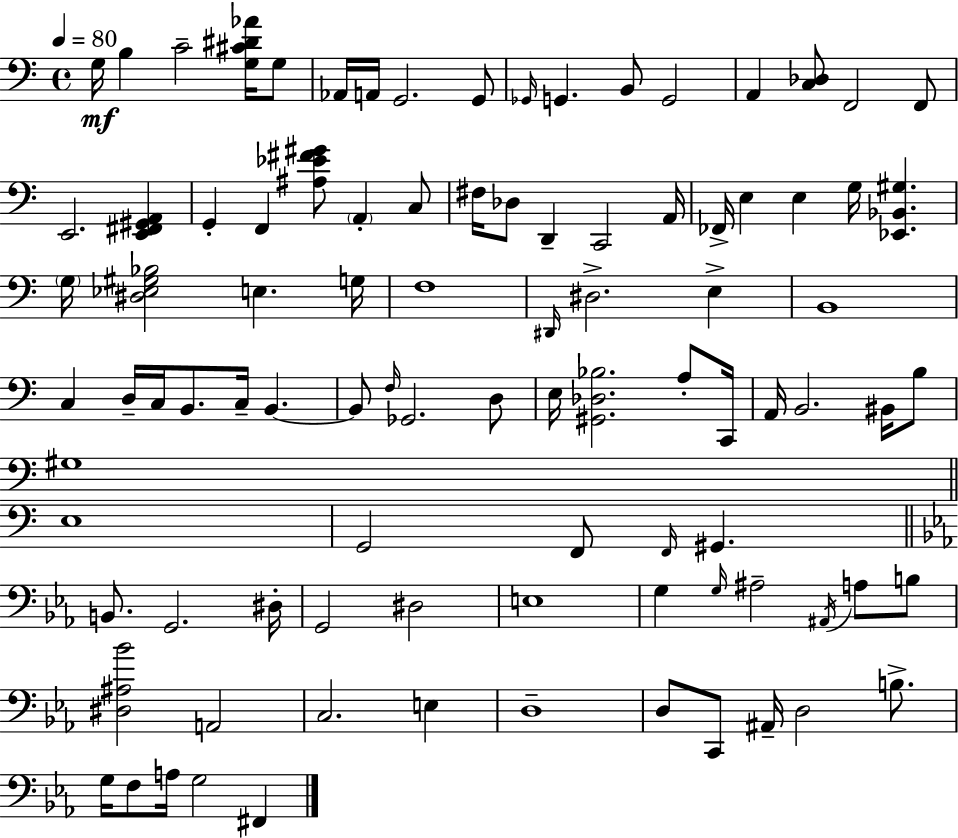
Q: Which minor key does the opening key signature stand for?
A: A minor